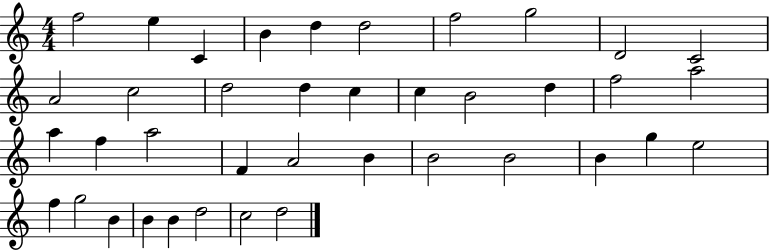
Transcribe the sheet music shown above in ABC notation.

X:1
T:
M:4/4
L:1/8
K:C
f4 e2 C2 | B2 d2 d4 | f4 g4 | D4 C4 |
A4 c4 | d4 d2 c2 | c2 B4 d2 | f4 a4 |
a2 f2 a4 | F2 A4 B2 | B4 B4 | B2 g2 e4 |
f2 g4 B2 | B2 B2 d4 | c4 d4 |]